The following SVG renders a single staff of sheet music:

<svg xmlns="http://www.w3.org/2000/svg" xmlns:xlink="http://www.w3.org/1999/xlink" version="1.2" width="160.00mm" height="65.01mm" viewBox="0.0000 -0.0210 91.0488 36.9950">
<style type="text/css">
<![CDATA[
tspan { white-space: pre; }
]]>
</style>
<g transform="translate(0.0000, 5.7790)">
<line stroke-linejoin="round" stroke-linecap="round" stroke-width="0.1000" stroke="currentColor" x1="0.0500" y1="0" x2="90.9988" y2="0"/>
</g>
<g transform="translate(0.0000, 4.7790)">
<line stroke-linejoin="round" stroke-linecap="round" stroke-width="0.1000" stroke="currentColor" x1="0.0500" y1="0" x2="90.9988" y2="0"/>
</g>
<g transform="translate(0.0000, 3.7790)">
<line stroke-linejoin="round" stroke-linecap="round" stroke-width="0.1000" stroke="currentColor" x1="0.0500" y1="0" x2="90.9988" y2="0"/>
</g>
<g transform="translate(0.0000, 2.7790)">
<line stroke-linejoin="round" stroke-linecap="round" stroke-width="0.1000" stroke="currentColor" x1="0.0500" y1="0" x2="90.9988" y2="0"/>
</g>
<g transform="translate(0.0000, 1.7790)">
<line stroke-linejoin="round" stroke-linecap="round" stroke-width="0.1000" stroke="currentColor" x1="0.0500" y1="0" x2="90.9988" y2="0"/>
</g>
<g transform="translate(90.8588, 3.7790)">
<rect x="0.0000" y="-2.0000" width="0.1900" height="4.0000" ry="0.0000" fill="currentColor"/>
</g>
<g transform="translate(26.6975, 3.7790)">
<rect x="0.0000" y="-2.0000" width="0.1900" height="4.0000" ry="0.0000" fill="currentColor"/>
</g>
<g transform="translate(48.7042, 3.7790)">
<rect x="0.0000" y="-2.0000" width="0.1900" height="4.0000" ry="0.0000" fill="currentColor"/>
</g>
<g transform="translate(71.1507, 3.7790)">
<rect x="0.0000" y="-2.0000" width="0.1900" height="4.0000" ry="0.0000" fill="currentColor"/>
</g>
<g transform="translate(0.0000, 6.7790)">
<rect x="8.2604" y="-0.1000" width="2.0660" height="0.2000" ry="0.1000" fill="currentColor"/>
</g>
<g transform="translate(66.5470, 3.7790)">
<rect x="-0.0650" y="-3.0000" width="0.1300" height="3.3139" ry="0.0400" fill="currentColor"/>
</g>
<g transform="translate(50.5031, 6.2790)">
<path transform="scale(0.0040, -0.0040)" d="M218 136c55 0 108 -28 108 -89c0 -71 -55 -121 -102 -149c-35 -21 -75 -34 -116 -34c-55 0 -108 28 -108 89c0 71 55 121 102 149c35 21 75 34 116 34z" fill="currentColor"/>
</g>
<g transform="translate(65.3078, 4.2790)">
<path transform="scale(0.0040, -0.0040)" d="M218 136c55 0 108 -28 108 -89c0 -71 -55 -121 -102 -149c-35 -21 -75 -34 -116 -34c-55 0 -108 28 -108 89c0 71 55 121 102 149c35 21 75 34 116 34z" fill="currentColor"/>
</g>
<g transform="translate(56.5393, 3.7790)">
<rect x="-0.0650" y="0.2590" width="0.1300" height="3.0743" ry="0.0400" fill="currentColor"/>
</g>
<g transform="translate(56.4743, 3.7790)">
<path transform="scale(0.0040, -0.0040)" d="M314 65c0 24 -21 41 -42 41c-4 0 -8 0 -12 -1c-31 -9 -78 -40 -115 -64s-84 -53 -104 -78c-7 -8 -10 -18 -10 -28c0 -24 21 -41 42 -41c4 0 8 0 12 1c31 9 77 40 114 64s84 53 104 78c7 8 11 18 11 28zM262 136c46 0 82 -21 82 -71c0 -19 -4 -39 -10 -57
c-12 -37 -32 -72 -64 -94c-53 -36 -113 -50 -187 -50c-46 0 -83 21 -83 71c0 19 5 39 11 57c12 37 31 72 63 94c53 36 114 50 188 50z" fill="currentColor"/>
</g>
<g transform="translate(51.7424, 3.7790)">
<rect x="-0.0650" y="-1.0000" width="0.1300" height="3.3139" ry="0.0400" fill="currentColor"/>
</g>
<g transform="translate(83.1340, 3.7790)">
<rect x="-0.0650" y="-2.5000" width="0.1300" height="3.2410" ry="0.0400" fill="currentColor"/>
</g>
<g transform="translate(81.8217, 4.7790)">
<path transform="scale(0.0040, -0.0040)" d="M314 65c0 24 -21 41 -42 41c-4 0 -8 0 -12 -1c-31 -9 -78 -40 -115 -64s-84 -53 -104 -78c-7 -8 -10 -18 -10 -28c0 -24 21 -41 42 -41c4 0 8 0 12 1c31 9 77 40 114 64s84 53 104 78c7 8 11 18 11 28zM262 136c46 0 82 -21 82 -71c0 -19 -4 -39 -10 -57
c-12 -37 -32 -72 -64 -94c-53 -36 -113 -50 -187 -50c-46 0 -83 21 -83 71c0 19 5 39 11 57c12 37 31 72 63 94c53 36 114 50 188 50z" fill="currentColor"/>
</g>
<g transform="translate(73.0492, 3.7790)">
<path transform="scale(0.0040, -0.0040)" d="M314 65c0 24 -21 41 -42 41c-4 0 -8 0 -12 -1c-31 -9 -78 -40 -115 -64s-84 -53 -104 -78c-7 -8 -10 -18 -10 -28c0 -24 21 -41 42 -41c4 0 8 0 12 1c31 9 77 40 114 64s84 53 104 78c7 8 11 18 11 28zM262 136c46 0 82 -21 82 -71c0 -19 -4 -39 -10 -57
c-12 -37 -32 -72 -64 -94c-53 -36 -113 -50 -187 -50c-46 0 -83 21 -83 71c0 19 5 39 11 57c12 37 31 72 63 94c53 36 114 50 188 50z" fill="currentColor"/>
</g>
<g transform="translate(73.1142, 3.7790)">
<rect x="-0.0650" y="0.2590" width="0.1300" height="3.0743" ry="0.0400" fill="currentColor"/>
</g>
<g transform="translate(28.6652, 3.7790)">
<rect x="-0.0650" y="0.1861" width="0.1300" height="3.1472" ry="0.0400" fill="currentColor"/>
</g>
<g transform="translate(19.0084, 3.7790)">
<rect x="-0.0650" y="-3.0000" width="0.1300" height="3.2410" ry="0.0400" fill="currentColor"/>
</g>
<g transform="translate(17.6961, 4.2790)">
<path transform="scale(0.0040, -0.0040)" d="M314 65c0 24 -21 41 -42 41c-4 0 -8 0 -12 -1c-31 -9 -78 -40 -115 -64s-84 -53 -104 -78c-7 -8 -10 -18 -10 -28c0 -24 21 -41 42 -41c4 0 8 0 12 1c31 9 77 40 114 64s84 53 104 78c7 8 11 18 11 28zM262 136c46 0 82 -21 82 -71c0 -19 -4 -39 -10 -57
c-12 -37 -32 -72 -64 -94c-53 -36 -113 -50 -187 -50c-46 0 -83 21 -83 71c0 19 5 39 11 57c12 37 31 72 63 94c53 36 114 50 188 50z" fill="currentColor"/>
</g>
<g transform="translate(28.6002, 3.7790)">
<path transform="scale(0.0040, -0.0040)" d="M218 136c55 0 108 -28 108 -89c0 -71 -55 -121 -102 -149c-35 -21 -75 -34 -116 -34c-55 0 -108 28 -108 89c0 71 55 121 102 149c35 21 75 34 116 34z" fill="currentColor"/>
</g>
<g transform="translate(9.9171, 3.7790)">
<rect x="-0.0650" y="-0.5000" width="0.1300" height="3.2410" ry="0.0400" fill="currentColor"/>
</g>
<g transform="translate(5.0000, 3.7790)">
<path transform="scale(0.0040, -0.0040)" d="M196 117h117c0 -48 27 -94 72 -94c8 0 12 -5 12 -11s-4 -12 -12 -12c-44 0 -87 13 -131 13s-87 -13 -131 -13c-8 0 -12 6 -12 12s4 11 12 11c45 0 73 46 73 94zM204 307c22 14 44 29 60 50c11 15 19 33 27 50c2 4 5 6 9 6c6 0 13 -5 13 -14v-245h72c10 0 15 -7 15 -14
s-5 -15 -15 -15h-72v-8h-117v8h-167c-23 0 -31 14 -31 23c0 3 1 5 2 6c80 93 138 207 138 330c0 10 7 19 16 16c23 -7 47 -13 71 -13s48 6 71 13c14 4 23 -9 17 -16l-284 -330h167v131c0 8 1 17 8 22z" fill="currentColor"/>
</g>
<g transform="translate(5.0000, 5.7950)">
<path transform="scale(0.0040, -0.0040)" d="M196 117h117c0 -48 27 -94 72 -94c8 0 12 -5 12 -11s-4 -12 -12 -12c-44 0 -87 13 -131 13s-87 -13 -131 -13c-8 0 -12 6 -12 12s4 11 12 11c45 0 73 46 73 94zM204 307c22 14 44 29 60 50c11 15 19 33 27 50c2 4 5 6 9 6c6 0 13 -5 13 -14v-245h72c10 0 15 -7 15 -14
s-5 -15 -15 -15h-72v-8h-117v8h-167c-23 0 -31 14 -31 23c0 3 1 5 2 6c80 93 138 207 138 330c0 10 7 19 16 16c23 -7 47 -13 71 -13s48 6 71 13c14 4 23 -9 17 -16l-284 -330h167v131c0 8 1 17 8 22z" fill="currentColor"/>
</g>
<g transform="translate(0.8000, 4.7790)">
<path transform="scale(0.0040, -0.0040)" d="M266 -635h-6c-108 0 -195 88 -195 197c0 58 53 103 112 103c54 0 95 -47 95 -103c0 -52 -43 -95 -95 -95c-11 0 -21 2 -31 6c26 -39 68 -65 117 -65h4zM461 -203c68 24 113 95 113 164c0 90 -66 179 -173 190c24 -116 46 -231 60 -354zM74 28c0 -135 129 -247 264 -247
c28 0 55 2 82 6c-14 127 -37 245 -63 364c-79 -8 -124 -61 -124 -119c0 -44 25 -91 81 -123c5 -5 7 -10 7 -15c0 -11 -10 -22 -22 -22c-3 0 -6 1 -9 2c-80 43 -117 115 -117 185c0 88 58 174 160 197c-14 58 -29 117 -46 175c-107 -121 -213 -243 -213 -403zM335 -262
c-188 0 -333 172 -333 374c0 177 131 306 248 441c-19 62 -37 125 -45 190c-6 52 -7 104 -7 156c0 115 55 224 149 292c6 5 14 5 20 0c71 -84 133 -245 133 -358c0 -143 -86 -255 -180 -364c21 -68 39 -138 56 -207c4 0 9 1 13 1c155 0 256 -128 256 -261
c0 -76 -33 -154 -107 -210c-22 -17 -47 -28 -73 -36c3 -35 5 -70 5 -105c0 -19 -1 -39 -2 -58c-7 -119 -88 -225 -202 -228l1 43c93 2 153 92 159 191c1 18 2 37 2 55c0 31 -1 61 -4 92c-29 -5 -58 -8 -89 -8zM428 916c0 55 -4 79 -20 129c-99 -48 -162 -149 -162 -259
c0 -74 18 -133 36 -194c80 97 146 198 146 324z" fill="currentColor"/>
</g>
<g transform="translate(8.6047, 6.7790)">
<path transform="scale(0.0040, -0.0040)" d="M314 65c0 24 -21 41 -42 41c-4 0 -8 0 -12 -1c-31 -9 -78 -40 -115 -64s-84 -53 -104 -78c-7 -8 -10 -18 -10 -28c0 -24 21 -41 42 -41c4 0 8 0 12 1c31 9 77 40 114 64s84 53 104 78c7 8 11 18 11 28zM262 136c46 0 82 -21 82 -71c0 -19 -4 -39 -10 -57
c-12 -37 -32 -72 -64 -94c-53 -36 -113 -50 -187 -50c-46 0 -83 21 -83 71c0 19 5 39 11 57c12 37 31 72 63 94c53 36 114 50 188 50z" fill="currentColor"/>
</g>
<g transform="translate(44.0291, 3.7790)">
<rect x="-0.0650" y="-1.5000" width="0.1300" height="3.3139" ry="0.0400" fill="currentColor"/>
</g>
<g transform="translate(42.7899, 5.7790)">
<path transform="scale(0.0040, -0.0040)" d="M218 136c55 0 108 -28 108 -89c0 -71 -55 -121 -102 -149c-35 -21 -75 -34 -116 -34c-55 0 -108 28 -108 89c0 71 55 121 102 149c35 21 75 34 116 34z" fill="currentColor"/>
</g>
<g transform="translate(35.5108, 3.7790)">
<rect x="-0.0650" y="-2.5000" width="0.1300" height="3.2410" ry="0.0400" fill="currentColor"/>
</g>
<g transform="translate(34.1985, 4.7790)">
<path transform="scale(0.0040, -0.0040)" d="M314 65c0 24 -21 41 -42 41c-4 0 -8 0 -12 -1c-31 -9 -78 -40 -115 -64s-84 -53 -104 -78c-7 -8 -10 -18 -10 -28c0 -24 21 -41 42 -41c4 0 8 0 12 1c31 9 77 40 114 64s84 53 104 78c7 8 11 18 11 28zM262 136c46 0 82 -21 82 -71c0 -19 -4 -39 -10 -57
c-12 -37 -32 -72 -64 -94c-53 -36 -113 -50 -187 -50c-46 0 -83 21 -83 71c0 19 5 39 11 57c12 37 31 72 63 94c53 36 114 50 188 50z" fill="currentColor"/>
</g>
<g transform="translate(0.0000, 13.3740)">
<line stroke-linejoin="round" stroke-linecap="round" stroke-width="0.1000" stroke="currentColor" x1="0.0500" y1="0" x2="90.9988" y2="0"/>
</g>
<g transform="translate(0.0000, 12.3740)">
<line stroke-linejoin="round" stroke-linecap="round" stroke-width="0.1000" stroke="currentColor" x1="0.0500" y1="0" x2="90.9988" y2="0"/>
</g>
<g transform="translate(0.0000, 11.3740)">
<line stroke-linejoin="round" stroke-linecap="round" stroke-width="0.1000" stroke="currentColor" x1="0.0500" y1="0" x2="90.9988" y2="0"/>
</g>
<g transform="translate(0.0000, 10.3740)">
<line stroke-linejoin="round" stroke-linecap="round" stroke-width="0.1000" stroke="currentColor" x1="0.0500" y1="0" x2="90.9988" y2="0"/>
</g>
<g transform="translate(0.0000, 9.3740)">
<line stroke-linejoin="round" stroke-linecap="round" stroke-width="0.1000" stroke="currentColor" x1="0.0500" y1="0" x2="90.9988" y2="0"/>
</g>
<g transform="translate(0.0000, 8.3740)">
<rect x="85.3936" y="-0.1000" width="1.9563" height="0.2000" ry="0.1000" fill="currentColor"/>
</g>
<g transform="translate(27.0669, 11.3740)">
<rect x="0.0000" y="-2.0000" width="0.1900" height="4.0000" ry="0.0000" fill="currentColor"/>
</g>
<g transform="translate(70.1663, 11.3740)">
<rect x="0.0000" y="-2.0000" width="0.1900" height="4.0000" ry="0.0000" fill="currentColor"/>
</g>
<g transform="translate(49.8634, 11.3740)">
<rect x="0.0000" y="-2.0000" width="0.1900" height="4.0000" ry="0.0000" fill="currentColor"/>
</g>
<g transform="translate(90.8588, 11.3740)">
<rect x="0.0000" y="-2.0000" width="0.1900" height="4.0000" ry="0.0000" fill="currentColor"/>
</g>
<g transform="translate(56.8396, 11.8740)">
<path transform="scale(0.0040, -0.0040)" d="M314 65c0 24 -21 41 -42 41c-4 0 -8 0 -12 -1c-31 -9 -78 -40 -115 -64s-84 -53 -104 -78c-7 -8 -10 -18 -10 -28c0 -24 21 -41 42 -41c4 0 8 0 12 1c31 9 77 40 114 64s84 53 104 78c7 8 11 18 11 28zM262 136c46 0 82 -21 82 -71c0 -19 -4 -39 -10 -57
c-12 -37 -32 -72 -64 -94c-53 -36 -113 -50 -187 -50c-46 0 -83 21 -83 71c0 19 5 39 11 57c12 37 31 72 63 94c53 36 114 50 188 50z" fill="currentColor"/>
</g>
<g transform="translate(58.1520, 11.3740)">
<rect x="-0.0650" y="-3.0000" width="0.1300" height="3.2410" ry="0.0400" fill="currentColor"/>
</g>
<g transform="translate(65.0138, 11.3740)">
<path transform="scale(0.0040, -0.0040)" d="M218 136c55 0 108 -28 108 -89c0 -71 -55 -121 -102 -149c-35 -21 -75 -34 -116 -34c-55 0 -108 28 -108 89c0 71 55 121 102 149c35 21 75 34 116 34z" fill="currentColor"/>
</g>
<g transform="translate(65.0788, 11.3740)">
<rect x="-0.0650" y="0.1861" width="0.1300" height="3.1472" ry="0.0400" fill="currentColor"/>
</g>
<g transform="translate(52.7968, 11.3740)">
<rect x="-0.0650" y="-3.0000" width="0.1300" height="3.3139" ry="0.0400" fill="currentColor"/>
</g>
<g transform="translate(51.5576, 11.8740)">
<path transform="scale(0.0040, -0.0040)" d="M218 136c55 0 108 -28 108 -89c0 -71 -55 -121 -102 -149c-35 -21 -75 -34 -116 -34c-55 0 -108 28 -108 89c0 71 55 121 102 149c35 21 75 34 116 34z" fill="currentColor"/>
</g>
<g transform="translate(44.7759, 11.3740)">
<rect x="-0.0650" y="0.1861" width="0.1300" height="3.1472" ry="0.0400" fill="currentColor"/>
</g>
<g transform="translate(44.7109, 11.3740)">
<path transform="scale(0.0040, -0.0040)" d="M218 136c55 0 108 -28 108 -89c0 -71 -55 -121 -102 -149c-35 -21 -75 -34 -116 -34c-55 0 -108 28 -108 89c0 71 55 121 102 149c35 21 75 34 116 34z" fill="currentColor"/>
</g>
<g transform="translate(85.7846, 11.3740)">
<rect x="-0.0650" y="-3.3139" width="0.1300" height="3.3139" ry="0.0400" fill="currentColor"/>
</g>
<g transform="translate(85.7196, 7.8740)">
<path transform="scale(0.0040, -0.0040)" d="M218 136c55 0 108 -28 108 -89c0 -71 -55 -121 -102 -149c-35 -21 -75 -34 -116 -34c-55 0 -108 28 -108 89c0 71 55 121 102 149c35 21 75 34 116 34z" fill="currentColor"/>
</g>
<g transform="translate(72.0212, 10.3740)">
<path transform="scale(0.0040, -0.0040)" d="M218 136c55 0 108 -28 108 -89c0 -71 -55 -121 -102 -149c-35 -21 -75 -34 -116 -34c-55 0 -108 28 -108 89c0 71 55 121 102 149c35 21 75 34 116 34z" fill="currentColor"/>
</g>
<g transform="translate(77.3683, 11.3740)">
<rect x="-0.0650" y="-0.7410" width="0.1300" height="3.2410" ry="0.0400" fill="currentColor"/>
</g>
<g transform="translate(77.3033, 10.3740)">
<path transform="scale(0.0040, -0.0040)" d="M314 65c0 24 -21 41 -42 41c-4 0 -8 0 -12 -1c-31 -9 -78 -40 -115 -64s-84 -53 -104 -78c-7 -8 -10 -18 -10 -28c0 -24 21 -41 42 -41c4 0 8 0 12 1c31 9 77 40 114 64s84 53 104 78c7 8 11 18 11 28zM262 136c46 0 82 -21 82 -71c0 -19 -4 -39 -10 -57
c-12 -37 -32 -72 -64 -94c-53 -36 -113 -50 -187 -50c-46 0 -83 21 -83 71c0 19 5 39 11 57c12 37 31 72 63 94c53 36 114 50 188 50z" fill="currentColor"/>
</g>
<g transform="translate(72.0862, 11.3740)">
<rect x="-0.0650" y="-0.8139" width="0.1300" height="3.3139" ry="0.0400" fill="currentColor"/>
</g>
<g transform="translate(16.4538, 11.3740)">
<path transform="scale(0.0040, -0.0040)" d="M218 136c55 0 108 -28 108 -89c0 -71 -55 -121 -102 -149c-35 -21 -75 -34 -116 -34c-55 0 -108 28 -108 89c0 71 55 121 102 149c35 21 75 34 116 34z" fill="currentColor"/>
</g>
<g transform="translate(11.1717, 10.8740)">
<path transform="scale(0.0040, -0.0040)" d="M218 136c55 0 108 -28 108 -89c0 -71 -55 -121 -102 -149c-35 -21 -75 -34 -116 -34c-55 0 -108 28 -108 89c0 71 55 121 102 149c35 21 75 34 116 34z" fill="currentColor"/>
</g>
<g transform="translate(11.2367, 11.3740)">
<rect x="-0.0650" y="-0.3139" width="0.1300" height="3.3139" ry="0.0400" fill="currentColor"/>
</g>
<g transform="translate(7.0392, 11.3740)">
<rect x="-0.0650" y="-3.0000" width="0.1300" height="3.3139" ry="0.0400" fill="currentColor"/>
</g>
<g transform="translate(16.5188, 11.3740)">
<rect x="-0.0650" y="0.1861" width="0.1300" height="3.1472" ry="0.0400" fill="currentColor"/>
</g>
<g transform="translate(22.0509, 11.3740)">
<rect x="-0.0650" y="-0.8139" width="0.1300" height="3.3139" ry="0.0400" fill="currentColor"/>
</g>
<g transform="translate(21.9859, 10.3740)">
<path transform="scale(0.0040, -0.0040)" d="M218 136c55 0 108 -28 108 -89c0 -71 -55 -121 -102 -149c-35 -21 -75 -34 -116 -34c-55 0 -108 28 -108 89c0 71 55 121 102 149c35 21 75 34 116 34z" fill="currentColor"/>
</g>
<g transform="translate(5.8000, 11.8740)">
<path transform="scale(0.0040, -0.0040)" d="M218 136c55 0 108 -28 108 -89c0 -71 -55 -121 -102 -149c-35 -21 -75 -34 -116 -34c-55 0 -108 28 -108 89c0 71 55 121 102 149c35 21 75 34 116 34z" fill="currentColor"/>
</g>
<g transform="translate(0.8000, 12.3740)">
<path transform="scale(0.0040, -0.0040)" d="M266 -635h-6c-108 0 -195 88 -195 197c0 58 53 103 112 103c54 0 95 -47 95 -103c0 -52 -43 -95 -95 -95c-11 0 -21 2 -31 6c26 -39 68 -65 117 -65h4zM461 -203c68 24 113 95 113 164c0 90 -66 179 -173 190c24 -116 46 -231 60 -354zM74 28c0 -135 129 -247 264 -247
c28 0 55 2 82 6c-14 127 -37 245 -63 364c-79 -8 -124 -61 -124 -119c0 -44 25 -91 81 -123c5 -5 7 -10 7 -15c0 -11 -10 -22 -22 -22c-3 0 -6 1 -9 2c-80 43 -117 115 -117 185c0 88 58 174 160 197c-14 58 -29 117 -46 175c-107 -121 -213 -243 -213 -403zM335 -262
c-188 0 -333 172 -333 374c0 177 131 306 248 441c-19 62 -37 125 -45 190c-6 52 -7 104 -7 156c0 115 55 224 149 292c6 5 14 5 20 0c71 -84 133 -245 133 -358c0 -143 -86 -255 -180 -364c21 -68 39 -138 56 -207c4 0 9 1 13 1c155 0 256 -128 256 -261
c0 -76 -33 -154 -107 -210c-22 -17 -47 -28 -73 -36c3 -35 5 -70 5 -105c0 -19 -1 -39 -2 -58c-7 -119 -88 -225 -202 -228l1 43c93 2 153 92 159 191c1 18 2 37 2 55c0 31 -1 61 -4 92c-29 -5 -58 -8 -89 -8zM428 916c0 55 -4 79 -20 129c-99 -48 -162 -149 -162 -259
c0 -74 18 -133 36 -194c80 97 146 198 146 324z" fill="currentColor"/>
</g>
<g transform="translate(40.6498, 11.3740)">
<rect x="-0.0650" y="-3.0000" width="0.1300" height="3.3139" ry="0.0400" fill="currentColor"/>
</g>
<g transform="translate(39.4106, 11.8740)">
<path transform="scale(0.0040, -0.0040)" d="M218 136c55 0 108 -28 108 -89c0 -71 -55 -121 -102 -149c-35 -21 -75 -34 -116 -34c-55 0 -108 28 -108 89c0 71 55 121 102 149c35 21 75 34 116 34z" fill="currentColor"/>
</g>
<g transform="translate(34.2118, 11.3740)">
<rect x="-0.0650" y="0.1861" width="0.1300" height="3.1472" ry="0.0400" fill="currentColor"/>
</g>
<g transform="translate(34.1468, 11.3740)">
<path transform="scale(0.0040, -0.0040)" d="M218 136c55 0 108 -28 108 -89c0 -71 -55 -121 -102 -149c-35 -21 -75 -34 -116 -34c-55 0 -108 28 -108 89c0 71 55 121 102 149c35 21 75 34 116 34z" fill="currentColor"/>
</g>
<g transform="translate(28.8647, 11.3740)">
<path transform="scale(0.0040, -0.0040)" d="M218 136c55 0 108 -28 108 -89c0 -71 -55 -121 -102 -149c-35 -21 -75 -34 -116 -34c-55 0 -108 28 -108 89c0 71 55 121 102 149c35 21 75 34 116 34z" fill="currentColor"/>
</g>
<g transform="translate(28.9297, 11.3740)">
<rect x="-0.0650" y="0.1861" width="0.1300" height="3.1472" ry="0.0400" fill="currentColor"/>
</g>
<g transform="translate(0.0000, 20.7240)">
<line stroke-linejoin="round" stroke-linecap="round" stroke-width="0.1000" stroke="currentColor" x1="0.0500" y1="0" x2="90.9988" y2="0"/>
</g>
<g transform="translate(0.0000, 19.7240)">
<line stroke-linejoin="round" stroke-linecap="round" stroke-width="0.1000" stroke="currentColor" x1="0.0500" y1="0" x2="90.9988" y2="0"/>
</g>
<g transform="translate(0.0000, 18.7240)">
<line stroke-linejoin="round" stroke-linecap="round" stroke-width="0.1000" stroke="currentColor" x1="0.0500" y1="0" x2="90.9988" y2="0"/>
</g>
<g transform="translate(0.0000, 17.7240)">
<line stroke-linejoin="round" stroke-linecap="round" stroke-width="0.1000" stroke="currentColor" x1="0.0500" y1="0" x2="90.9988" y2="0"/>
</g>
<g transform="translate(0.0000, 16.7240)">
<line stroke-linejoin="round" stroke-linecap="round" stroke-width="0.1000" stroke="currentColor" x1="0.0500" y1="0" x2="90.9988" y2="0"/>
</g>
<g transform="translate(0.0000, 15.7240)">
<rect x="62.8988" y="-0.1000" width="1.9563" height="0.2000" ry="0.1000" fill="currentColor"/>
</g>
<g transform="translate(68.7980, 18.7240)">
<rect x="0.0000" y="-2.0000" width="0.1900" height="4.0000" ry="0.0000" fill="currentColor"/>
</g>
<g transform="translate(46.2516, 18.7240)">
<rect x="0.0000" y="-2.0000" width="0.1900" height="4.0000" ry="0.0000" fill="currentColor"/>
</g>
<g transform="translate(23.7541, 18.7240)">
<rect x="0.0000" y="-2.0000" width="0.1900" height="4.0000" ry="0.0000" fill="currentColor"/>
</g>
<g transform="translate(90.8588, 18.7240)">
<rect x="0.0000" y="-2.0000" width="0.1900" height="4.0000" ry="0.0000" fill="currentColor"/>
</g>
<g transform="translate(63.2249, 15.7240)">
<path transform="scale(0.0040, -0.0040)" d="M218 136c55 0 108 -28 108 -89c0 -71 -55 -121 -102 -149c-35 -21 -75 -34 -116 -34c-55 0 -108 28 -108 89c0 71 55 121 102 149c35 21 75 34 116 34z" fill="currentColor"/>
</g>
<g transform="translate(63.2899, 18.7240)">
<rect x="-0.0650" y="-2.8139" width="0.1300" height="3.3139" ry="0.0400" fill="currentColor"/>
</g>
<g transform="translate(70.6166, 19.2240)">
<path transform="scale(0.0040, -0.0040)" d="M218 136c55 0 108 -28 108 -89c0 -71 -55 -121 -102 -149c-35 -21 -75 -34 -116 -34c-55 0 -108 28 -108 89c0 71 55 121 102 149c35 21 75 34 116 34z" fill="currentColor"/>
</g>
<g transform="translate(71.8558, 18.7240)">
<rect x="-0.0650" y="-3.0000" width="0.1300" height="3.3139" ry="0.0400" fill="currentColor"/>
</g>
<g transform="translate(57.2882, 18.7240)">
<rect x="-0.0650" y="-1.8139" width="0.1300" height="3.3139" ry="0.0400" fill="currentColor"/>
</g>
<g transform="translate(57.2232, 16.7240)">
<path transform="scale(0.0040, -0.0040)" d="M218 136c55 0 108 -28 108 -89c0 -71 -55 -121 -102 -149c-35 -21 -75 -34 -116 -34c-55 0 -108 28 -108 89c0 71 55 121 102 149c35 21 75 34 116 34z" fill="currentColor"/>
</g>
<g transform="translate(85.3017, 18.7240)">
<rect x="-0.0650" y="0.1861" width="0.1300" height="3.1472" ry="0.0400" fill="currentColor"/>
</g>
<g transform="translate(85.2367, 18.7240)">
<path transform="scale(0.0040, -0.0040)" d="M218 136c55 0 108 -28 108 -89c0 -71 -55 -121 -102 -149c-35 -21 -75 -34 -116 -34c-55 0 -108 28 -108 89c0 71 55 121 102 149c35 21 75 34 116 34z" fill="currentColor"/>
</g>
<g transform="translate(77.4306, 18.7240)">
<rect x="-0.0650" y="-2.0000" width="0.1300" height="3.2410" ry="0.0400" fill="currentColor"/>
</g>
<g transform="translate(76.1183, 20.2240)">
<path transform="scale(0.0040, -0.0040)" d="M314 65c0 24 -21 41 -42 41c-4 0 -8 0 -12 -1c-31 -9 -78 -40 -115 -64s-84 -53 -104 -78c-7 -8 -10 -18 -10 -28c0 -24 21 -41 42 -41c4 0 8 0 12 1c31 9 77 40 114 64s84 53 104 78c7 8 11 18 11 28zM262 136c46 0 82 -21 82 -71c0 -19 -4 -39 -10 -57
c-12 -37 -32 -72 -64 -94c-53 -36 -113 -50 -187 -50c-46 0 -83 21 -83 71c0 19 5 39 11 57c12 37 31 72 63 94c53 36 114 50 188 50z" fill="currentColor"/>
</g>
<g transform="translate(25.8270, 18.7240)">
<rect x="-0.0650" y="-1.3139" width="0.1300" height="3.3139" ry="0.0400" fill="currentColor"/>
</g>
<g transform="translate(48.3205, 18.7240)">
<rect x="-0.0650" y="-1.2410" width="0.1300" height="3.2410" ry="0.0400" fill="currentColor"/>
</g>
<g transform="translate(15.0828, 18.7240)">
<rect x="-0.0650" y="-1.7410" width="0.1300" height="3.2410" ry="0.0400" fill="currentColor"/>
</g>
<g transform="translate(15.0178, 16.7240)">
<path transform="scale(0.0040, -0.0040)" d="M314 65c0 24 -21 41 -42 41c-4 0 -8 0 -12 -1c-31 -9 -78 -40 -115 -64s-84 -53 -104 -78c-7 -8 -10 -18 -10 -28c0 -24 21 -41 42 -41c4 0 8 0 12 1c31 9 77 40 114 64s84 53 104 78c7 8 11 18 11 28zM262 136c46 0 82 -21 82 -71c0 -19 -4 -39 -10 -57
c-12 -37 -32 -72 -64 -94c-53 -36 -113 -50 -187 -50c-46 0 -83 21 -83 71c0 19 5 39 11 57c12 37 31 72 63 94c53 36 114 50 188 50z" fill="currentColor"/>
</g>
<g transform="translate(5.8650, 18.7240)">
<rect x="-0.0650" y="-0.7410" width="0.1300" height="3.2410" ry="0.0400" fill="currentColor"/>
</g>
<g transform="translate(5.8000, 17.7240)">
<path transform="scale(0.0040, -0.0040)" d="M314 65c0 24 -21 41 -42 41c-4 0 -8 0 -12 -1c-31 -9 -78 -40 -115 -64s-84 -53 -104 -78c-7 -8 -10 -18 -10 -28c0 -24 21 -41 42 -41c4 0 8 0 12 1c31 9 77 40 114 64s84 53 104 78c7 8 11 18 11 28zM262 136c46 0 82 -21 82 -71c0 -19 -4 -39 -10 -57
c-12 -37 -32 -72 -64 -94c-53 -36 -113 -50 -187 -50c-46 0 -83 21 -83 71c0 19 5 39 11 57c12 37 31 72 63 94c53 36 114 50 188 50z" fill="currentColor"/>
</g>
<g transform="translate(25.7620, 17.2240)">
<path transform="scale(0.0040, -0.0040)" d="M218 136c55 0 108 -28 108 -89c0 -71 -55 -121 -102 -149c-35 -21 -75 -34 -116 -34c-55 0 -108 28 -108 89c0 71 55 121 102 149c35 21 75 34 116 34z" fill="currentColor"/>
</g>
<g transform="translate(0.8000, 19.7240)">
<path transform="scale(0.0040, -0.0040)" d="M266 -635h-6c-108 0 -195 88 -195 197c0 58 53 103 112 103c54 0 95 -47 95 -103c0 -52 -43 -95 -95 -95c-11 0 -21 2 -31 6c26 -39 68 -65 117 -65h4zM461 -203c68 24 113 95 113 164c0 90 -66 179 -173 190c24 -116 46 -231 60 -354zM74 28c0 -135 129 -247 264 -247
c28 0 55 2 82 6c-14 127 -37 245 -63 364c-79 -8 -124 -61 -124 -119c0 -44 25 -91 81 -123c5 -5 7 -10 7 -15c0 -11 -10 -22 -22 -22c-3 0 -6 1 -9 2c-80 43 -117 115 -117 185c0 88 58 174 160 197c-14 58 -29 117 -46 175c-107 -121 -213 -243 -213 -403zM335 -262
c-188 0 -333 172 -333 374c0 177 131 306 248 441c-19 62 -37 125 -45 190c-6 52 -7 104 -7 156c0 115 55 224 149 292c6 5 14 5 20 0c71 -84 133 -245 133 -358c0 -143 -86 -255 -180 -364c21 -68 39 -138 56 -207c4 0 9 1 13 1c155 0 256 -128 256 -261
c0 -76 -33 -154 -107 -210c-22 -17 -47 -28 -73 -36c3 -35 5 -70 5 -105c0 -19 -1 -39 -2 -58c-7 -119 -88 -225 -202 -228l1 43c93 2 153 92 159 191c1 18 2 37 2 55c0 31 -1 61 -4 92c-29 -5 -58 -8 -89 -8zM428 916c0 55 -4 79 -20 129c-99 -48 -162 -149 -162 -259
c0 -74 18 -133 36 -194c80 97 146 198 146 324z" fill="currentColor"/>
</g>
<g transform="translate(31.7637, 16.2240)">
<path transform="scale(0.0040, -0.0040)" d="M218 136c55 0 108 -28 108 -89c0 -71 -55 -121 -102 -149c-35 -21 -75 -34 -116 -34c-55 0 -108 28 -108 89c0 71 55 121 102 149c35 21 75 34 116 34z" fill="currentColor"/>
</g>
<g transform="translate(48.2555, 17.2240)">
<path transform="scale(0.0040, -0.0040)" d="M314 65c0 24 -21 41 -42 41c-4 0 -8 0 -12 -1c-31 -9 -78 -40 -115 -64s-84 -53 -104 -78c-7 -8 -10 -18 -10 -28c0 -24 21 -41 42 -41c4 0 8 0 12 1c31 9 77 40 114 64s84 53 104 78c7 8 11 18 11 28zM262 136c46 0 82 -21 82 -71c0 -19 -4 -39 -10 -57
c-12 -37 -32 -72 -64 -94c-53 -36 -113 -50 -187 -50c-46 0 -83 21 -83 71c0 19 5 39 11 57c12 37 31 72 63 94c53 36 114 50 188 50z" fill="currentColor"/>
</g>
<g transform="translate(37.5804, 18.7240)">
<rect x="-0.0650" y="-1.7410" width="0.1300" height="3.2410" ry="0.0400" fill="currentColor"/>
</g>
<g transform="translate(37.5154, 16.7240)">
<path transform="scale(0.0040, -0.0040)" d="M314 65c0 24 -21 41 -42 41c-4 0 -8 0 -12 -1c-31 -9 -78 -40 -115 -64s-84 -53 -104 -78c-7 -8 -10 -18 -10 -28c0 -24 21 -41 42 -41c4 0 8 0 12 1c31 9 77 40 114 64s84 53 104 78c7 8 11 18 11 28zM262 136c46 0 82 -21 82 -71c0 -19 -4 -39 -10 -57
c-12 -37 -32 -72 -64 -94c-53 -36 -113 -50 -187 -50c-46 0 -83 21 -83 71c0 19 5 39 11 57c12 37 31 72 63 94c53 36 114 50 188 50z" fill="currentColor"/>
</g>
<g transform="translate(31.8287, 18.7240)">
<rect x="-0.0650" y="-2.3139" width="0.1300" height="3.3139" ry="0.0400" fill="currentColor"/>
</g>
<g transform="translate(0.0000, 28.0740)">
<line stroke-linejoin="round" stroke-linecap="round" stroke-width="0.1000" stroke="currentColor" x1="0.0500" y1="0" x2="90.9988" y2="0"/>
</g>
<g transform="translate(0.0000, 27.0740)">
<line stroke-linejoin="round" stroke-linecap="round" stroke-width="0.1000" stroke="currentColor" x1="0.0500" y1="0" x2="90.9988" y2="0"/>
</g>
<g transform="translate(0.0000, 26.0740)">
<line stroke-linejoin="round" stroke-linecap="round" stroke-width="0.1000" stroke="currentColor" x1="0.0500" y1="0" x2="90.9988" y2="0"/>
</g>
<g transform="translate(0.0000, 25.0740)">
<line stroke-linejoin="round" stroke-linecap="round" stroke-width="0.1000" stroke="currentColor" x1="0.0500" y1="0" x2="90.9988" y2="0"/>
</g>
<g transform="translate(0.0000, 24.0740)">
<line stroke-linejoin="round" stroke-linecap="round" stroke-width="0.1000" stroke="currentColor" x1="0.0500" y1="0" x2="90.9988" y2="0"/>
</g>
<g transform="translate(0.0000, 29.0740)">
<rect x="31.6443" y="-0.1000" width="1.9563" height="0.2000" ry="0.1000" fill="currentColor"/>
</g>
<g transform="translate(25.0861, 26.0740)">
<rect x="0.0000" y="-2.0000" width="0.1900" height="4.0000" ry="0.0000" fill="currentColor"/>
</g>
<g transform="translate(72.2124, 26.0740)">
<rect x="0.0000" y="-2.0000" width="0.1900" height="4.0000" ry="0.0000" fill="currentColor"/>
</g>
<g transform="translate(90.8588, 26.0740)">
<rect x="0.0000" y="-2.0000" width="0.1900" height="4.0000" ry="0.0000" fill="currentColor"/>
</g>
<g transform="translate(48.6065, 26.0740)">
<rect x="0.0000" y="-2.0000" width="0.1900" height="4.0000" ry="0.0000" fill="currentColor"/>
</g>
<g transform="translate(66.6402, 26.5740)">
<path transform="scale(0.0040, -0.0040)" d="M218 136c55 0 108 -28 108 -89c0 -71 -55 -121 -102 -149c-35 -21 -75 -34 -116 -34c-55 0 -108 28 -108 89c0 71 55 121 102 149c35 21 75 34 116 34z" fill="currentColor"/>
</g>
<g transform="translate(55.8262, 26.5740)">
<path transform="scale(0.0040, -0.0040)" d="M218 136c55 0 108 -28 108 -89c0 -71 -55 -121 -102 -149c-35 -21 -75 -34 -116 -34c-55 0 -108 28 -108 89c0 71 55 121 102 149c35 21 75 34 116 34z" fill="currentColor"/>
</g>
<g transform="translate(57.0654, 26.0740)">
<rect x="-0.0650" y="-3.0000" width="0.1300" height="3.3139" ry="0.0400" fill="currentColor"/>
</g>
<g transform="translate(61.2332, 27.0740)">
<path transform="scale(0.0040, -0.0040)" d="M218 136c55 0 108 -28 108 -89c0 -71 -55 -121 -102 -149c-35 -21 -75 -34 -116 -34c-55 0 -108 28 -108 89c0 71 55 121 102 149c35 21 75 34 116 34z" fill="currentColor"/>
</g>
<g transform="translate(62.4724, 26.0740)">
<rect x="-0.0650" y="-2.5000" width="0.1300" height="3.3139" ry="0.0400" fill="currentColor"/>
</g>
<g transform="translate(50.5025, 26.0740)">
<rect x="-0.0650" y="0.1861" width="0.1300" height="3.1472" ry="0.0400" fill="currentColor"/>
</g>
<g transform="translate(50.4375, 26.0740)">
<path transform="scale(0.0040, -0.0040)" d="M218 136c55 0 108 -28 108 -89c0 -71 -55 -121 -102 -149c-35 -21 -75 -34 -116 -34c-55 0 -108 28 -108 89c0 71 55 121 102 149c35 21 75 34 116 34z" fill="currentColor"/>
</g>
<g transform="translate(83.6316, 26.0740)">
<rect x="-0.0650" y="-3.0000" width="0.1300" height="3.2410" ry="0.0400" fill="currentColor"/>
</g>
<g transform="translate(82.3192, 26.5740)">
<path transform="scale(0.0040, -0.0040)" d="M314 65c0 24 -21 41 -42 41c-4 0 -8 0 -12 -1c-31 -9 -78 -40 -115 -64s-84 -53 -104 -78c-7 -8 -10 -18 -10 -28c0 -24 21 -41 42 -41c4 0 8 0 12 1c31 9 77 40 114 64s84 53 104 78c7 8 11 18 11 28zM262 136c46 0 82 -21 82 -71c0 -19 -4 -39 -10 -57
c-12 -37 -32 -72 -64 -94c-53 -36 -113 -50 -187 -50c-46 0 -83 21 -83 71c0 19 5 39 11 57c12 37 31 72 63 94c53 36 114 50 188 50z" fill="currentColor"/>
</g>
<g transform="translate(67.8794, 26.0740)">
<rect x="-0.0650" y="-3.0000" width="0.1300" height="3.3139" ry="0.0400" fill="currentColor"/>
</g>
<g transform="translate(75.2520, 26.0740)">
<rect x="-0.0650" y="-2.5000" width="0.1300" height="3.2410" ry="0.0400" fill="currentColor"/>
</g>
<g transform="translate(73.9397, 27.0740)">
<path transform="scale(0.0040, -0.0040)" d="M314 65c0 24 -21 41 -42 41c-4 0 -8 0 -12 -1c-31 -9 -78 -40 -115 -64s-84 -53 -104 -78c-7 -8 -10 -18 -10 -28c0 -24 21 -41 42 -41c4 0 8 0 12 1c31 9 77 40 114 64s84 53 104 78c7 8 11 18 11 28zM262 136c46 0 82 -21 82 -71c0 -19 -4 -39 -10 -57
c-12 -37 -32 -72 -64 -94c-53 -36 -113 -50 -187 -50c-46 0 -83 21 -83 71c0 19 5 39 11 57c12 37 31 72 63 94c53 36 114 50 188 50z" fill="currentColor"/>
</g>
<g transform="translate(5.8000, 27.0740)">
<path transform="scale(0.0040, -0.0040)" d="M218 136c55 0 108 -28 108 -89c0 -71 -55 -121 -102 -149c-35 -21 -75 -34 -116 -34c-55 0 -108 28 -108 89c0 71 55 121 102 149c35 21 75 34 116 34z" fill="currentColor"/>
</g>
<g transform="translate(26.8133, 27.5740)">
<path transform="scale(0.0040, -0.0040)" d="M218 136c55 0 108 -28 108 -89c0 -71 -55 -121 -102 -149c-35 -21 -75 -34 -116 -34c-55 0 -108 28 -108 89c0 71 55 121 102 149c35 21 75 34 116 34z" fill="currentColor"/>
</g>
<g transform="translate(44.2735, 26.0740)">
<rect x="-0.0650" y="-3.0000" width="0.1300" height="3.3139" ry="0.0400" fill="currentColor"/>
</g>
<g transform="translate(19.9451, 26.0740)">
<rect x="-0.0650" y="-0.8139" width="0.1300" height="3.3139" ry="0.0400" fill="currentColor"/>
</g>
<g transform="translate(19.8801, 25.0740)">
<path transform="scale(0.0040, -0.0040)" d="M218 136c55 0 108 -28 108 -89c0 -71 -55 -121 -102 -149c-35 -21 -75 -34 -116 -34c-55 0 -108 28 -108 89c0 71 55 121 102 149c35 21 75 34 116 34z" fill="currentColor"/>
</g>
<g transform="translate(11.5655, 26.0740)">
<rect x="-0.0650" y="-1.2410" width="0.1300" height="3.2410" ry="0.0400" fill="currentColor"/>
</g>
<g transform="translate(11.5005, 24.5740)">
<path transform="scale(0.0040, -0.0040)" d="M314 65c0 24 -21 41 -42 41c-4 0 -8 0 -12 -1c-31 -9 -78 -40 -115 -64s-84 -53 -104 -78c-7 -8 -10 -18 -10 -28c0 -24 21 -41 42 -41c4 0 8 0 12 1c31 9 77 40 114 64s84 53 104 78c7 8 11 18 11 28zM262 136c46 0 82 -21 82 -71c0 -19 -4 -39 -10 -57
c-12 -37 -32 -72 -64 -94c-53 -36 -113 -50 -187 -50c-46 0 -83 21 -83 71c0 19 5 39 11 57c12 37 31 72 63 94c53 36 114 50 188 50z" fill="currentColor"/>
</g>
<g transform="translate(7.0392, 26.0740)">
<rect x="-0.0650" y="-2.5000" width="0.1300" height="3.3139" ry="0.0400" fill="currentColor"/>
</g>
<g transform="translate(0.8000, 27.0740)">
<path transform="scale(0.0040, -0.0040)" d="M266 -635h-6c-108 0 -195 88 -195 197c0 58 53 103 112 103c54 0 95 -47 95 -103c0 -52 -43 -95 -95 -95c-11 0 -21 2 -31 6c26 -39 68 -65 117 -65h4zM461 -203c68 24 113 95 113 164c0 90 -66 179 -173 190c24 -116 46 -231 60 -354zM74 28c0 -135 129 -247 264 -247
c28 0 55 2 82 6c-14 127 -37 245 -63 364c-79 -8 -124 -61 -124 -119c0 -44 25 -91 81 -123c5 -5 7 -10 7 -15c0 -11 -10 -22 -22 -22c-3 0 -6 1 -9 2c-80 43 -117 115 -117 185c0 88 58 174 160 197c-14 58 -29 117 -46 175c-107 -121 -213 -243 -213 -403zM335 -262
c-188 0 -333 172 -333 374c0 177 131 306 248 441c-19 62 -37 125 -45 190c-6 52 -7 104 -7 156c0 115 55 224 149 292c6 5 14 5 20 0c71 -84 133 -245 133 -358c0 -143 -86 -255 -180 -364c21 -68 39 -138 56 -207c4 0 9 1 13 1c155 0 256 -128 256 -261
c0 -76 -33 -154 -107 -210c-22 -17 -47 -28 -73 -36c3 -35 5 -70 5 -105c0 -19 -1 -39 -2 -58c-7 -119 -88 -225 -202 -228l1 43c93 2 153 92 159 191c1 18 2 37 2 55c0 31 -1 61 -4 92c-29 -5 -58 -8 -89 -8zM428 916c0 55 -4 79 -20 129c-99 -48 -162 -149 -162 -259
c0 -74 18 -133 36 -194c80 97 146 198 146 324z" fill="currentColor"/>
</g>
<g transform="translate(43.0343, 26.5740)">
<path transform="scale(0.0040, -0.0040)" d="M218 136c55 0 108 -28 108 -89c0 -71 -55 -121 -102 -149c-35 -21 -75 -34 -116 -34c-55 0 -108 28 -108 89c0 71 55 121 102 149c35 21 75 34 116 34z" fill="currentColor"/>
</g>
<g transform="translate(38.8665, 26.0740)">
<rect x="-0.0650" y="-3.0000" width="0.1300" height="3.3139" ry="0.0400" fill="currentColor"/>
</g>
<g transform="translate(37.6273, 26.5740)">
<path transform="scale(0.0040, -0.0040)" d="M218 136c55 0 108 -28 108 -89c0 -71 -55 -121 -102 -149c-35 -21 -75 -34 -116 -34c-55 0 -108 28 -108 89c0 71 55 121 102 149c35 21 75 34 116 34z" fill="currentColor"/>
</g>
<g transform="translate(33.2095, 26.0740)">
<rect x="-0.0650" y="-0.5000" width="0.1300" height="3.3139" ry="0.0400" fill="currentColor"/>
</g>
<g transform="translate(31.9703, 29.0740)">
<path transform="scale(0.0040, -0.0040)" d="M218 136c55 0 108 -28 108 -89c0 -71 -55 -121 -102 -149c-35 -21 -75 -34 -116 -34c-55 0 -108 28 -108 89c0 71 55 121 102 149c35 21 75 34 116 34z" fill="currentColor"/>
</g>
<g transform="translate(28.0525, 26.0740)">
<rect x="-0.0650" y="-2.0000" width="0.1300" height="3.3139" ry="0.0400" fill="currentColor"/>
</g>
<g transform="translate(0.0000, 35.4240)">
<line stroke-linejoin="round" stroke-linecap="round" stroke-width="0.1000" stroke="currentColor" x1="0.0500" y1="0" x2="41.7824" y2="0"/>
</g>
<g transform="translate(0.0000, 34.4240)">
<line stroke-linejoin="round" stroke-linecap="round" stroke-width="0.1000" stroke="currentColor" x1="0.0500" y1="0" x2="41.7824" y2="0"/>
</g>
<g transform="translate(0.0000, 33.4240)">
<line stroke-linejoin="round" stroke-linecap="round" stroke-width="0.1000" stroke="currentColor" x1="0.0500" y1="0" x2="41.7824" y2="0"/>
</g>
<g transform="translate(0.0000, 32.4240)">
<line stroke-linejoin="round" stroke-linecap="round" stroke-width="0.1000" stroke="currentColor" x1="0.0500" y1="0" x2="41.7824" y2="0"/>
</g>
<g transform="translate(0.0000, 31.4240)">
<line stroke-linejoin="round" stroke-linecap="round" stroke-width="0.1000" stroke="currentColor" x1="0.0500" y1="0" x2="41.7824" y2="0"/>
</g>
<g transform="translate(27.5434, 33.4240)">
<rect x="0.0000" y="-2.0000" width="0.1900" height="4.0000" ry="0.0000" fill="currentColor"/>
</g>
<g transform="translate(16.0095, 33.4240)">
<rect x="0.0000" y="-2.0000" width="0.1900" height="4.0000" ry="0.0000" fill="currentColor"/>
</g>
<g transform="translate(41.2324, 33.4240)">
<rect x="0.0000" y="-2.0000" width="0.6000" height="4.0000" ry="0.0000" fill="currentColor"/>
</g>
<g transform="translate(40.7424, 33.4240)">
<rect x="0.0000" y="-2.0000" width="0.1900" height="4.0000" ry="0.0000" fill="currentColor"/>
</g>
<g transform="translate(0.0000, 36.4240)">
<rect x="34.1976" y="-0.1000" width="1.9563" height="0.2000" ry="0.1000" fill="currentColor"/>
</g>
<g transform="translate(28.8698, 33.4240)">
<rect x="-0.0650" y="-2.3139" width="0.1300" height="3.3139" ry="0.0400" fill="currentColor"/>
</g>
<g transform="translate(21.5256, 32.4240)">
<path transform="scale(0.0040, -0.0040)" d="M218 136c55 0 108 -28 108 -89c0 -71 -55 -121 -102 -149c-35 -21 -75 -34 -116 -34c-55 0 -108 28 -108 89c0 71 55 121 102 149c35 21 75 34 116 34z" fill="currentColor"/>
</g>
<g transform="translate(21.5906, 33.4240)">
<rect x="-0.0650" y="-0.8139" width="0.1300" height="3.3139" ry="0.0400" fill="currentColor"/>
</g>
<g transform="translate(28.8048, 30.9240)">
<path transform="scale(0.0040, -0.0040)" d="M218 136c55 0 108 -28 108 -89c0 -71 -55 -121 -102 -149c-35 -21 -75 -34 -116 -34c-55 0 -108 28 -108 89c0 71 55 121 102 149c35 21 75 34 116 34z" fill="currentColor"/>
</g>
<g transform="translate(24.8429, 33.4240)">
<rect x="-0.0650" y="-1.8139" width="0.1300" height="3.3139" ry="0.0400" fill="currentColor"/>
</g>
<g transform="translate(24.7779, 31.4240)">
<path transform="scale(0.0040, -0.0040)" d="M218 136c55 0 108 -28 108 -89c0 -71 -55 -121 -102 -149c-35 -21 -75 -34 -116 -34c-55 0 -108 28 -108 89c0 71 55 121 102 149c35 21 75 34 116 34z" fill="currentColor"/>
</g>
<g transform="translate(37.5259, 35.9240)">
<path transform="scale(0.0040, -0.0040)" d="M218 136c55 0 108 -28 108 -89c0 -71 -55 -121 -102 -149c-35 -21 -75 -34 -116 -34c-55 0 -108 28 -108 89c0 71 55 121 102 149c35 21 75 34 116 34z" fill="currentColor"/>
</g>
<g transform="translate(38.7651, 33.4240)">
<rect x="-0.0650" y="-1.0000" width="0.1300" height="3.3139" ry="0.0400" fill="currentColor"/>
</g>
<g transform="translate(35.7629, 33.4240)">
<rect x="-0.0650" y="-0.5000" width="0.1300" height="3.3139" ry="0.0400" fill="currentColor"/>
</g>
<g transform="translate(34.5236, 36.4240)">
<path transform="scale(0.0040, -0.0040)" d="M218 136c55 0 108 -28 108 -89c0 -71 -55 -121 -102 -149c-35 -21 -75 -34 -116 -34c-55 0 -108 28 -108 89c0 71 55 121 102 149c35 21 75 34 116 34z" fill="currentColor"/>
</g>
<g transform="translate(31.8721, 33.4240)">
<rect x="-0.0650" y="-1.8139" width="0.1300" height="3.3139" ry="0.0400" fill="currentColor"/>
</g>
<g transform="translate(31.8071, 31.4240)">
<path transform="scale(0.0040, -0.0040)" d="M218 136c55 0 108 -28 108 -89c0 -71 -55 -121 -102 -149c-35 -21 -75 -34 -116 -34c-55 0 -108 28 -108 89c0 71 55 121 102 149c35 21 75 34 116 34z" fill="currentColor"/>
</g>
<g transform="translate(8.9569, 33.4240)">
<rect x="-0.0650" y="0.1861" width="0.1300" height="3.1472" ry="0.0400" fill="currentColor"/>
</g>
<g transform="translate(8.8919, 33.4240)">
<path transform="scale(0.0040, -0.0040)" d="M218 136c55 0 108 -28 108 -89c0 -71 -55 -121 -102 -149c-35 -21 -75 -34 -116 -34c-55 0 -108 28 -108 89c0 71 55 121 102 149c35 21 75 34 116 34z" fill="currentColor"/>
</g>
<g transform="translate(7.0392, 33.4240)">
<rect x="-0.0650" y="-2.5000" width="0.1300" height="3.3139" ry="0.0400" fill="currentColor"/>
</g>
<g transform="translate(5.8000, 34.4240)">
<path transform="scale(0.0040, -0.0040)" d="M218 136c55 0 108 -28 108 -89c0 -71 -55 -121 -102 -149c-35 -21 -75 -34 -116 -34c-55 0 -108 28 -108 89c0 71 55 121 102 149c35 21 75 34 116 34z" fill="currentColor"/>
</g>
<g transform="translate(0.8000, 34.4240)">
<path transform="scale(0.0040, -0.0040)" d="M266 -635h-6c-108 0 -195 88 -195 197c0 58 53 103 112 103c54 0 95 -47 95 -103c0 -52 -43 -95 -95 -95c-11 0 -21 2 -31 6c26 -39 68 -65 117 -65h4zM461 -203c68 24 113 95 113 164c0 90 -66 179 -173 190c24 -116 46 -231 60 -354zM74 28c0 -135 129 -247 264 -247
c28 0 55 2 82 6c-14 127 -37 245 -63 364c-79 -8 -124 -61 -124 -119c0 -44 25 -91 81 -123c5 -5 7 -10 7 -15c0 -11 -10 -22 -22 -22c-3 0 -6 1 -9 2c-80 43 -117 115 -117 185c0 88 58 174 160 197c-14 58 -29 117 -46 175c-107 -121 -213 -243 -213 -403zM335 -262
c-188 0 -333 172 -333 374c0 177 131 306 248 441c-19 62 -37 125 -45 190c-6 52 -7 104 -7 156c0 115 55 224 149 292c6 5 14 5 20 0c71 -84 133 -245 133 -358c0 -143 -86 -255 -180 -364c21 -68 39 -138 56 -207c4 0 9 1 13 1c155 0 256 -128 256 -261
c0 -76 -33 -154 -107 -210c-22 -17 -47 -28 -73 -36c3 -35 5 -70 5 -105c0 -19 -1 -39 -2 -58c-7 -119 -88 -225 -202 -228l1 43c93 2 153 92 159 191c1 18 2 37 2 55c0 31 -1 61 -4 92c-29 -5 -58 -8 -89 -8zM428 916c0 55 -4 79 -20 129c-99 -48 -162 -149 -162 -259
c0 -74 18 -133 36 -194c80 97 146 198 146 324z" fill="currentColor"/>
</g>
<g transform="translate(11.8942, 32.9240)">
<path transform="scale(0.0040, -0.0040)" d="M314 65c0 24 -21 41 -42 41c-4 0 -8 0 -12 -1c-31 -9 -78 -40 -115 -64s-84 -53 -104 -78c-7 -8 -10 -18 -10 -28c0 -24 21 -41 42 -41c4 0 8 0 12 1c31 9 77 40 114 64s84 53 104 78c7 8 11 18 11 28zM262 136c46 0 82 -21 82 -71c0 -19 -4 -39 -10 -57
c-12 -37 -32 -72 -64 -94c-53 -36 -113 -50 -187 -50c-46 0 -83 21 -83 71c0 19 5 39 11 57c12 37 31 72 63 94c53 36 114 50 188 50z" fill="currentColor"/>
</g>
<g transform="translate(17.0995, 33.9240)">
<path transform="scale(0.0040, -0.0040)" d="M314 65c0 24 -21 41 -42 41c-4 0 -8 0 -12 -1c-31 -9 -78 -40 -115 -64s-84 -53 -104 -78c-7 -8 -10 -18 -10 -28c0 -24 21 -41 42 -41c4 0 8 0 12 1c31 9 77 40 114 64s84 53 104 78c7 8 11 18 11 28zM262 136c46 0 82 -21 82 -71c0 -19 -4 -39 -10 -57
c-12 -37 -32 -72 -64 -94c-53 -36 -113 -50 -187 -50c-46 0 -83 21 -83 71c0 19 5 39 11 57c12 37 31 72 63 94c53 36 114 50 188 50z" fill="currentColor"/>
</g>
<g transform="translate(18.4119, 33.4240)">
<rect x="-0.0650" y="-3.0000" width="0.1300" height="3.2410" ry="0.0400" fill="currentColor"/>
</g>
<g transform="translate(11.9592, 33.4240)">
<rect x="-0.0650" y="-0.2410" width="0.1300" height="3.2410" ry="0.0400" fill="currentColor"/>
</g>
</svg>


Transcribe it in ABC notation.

X:1
T:
M:4/4
L:1/8
K:C
C4 A4 | B2 G4 E2 | D2 B4 A2 | B4 G4 |
A2 c2 B2 d2 | B2 B2 A2 B2 | A2 A4 B2 | d2 d4 b2 |
d4 f4 | e2 g2 f4 | e4 f2 a2 | A2 F4 B2 |
G2 e4 d2 | F2 C2 A2 A2 | B2 A2 G2 A2 | G4 A4 |
G2 B2 c4 | A4 d2 f2 | g2 f2 C2 D2 |]